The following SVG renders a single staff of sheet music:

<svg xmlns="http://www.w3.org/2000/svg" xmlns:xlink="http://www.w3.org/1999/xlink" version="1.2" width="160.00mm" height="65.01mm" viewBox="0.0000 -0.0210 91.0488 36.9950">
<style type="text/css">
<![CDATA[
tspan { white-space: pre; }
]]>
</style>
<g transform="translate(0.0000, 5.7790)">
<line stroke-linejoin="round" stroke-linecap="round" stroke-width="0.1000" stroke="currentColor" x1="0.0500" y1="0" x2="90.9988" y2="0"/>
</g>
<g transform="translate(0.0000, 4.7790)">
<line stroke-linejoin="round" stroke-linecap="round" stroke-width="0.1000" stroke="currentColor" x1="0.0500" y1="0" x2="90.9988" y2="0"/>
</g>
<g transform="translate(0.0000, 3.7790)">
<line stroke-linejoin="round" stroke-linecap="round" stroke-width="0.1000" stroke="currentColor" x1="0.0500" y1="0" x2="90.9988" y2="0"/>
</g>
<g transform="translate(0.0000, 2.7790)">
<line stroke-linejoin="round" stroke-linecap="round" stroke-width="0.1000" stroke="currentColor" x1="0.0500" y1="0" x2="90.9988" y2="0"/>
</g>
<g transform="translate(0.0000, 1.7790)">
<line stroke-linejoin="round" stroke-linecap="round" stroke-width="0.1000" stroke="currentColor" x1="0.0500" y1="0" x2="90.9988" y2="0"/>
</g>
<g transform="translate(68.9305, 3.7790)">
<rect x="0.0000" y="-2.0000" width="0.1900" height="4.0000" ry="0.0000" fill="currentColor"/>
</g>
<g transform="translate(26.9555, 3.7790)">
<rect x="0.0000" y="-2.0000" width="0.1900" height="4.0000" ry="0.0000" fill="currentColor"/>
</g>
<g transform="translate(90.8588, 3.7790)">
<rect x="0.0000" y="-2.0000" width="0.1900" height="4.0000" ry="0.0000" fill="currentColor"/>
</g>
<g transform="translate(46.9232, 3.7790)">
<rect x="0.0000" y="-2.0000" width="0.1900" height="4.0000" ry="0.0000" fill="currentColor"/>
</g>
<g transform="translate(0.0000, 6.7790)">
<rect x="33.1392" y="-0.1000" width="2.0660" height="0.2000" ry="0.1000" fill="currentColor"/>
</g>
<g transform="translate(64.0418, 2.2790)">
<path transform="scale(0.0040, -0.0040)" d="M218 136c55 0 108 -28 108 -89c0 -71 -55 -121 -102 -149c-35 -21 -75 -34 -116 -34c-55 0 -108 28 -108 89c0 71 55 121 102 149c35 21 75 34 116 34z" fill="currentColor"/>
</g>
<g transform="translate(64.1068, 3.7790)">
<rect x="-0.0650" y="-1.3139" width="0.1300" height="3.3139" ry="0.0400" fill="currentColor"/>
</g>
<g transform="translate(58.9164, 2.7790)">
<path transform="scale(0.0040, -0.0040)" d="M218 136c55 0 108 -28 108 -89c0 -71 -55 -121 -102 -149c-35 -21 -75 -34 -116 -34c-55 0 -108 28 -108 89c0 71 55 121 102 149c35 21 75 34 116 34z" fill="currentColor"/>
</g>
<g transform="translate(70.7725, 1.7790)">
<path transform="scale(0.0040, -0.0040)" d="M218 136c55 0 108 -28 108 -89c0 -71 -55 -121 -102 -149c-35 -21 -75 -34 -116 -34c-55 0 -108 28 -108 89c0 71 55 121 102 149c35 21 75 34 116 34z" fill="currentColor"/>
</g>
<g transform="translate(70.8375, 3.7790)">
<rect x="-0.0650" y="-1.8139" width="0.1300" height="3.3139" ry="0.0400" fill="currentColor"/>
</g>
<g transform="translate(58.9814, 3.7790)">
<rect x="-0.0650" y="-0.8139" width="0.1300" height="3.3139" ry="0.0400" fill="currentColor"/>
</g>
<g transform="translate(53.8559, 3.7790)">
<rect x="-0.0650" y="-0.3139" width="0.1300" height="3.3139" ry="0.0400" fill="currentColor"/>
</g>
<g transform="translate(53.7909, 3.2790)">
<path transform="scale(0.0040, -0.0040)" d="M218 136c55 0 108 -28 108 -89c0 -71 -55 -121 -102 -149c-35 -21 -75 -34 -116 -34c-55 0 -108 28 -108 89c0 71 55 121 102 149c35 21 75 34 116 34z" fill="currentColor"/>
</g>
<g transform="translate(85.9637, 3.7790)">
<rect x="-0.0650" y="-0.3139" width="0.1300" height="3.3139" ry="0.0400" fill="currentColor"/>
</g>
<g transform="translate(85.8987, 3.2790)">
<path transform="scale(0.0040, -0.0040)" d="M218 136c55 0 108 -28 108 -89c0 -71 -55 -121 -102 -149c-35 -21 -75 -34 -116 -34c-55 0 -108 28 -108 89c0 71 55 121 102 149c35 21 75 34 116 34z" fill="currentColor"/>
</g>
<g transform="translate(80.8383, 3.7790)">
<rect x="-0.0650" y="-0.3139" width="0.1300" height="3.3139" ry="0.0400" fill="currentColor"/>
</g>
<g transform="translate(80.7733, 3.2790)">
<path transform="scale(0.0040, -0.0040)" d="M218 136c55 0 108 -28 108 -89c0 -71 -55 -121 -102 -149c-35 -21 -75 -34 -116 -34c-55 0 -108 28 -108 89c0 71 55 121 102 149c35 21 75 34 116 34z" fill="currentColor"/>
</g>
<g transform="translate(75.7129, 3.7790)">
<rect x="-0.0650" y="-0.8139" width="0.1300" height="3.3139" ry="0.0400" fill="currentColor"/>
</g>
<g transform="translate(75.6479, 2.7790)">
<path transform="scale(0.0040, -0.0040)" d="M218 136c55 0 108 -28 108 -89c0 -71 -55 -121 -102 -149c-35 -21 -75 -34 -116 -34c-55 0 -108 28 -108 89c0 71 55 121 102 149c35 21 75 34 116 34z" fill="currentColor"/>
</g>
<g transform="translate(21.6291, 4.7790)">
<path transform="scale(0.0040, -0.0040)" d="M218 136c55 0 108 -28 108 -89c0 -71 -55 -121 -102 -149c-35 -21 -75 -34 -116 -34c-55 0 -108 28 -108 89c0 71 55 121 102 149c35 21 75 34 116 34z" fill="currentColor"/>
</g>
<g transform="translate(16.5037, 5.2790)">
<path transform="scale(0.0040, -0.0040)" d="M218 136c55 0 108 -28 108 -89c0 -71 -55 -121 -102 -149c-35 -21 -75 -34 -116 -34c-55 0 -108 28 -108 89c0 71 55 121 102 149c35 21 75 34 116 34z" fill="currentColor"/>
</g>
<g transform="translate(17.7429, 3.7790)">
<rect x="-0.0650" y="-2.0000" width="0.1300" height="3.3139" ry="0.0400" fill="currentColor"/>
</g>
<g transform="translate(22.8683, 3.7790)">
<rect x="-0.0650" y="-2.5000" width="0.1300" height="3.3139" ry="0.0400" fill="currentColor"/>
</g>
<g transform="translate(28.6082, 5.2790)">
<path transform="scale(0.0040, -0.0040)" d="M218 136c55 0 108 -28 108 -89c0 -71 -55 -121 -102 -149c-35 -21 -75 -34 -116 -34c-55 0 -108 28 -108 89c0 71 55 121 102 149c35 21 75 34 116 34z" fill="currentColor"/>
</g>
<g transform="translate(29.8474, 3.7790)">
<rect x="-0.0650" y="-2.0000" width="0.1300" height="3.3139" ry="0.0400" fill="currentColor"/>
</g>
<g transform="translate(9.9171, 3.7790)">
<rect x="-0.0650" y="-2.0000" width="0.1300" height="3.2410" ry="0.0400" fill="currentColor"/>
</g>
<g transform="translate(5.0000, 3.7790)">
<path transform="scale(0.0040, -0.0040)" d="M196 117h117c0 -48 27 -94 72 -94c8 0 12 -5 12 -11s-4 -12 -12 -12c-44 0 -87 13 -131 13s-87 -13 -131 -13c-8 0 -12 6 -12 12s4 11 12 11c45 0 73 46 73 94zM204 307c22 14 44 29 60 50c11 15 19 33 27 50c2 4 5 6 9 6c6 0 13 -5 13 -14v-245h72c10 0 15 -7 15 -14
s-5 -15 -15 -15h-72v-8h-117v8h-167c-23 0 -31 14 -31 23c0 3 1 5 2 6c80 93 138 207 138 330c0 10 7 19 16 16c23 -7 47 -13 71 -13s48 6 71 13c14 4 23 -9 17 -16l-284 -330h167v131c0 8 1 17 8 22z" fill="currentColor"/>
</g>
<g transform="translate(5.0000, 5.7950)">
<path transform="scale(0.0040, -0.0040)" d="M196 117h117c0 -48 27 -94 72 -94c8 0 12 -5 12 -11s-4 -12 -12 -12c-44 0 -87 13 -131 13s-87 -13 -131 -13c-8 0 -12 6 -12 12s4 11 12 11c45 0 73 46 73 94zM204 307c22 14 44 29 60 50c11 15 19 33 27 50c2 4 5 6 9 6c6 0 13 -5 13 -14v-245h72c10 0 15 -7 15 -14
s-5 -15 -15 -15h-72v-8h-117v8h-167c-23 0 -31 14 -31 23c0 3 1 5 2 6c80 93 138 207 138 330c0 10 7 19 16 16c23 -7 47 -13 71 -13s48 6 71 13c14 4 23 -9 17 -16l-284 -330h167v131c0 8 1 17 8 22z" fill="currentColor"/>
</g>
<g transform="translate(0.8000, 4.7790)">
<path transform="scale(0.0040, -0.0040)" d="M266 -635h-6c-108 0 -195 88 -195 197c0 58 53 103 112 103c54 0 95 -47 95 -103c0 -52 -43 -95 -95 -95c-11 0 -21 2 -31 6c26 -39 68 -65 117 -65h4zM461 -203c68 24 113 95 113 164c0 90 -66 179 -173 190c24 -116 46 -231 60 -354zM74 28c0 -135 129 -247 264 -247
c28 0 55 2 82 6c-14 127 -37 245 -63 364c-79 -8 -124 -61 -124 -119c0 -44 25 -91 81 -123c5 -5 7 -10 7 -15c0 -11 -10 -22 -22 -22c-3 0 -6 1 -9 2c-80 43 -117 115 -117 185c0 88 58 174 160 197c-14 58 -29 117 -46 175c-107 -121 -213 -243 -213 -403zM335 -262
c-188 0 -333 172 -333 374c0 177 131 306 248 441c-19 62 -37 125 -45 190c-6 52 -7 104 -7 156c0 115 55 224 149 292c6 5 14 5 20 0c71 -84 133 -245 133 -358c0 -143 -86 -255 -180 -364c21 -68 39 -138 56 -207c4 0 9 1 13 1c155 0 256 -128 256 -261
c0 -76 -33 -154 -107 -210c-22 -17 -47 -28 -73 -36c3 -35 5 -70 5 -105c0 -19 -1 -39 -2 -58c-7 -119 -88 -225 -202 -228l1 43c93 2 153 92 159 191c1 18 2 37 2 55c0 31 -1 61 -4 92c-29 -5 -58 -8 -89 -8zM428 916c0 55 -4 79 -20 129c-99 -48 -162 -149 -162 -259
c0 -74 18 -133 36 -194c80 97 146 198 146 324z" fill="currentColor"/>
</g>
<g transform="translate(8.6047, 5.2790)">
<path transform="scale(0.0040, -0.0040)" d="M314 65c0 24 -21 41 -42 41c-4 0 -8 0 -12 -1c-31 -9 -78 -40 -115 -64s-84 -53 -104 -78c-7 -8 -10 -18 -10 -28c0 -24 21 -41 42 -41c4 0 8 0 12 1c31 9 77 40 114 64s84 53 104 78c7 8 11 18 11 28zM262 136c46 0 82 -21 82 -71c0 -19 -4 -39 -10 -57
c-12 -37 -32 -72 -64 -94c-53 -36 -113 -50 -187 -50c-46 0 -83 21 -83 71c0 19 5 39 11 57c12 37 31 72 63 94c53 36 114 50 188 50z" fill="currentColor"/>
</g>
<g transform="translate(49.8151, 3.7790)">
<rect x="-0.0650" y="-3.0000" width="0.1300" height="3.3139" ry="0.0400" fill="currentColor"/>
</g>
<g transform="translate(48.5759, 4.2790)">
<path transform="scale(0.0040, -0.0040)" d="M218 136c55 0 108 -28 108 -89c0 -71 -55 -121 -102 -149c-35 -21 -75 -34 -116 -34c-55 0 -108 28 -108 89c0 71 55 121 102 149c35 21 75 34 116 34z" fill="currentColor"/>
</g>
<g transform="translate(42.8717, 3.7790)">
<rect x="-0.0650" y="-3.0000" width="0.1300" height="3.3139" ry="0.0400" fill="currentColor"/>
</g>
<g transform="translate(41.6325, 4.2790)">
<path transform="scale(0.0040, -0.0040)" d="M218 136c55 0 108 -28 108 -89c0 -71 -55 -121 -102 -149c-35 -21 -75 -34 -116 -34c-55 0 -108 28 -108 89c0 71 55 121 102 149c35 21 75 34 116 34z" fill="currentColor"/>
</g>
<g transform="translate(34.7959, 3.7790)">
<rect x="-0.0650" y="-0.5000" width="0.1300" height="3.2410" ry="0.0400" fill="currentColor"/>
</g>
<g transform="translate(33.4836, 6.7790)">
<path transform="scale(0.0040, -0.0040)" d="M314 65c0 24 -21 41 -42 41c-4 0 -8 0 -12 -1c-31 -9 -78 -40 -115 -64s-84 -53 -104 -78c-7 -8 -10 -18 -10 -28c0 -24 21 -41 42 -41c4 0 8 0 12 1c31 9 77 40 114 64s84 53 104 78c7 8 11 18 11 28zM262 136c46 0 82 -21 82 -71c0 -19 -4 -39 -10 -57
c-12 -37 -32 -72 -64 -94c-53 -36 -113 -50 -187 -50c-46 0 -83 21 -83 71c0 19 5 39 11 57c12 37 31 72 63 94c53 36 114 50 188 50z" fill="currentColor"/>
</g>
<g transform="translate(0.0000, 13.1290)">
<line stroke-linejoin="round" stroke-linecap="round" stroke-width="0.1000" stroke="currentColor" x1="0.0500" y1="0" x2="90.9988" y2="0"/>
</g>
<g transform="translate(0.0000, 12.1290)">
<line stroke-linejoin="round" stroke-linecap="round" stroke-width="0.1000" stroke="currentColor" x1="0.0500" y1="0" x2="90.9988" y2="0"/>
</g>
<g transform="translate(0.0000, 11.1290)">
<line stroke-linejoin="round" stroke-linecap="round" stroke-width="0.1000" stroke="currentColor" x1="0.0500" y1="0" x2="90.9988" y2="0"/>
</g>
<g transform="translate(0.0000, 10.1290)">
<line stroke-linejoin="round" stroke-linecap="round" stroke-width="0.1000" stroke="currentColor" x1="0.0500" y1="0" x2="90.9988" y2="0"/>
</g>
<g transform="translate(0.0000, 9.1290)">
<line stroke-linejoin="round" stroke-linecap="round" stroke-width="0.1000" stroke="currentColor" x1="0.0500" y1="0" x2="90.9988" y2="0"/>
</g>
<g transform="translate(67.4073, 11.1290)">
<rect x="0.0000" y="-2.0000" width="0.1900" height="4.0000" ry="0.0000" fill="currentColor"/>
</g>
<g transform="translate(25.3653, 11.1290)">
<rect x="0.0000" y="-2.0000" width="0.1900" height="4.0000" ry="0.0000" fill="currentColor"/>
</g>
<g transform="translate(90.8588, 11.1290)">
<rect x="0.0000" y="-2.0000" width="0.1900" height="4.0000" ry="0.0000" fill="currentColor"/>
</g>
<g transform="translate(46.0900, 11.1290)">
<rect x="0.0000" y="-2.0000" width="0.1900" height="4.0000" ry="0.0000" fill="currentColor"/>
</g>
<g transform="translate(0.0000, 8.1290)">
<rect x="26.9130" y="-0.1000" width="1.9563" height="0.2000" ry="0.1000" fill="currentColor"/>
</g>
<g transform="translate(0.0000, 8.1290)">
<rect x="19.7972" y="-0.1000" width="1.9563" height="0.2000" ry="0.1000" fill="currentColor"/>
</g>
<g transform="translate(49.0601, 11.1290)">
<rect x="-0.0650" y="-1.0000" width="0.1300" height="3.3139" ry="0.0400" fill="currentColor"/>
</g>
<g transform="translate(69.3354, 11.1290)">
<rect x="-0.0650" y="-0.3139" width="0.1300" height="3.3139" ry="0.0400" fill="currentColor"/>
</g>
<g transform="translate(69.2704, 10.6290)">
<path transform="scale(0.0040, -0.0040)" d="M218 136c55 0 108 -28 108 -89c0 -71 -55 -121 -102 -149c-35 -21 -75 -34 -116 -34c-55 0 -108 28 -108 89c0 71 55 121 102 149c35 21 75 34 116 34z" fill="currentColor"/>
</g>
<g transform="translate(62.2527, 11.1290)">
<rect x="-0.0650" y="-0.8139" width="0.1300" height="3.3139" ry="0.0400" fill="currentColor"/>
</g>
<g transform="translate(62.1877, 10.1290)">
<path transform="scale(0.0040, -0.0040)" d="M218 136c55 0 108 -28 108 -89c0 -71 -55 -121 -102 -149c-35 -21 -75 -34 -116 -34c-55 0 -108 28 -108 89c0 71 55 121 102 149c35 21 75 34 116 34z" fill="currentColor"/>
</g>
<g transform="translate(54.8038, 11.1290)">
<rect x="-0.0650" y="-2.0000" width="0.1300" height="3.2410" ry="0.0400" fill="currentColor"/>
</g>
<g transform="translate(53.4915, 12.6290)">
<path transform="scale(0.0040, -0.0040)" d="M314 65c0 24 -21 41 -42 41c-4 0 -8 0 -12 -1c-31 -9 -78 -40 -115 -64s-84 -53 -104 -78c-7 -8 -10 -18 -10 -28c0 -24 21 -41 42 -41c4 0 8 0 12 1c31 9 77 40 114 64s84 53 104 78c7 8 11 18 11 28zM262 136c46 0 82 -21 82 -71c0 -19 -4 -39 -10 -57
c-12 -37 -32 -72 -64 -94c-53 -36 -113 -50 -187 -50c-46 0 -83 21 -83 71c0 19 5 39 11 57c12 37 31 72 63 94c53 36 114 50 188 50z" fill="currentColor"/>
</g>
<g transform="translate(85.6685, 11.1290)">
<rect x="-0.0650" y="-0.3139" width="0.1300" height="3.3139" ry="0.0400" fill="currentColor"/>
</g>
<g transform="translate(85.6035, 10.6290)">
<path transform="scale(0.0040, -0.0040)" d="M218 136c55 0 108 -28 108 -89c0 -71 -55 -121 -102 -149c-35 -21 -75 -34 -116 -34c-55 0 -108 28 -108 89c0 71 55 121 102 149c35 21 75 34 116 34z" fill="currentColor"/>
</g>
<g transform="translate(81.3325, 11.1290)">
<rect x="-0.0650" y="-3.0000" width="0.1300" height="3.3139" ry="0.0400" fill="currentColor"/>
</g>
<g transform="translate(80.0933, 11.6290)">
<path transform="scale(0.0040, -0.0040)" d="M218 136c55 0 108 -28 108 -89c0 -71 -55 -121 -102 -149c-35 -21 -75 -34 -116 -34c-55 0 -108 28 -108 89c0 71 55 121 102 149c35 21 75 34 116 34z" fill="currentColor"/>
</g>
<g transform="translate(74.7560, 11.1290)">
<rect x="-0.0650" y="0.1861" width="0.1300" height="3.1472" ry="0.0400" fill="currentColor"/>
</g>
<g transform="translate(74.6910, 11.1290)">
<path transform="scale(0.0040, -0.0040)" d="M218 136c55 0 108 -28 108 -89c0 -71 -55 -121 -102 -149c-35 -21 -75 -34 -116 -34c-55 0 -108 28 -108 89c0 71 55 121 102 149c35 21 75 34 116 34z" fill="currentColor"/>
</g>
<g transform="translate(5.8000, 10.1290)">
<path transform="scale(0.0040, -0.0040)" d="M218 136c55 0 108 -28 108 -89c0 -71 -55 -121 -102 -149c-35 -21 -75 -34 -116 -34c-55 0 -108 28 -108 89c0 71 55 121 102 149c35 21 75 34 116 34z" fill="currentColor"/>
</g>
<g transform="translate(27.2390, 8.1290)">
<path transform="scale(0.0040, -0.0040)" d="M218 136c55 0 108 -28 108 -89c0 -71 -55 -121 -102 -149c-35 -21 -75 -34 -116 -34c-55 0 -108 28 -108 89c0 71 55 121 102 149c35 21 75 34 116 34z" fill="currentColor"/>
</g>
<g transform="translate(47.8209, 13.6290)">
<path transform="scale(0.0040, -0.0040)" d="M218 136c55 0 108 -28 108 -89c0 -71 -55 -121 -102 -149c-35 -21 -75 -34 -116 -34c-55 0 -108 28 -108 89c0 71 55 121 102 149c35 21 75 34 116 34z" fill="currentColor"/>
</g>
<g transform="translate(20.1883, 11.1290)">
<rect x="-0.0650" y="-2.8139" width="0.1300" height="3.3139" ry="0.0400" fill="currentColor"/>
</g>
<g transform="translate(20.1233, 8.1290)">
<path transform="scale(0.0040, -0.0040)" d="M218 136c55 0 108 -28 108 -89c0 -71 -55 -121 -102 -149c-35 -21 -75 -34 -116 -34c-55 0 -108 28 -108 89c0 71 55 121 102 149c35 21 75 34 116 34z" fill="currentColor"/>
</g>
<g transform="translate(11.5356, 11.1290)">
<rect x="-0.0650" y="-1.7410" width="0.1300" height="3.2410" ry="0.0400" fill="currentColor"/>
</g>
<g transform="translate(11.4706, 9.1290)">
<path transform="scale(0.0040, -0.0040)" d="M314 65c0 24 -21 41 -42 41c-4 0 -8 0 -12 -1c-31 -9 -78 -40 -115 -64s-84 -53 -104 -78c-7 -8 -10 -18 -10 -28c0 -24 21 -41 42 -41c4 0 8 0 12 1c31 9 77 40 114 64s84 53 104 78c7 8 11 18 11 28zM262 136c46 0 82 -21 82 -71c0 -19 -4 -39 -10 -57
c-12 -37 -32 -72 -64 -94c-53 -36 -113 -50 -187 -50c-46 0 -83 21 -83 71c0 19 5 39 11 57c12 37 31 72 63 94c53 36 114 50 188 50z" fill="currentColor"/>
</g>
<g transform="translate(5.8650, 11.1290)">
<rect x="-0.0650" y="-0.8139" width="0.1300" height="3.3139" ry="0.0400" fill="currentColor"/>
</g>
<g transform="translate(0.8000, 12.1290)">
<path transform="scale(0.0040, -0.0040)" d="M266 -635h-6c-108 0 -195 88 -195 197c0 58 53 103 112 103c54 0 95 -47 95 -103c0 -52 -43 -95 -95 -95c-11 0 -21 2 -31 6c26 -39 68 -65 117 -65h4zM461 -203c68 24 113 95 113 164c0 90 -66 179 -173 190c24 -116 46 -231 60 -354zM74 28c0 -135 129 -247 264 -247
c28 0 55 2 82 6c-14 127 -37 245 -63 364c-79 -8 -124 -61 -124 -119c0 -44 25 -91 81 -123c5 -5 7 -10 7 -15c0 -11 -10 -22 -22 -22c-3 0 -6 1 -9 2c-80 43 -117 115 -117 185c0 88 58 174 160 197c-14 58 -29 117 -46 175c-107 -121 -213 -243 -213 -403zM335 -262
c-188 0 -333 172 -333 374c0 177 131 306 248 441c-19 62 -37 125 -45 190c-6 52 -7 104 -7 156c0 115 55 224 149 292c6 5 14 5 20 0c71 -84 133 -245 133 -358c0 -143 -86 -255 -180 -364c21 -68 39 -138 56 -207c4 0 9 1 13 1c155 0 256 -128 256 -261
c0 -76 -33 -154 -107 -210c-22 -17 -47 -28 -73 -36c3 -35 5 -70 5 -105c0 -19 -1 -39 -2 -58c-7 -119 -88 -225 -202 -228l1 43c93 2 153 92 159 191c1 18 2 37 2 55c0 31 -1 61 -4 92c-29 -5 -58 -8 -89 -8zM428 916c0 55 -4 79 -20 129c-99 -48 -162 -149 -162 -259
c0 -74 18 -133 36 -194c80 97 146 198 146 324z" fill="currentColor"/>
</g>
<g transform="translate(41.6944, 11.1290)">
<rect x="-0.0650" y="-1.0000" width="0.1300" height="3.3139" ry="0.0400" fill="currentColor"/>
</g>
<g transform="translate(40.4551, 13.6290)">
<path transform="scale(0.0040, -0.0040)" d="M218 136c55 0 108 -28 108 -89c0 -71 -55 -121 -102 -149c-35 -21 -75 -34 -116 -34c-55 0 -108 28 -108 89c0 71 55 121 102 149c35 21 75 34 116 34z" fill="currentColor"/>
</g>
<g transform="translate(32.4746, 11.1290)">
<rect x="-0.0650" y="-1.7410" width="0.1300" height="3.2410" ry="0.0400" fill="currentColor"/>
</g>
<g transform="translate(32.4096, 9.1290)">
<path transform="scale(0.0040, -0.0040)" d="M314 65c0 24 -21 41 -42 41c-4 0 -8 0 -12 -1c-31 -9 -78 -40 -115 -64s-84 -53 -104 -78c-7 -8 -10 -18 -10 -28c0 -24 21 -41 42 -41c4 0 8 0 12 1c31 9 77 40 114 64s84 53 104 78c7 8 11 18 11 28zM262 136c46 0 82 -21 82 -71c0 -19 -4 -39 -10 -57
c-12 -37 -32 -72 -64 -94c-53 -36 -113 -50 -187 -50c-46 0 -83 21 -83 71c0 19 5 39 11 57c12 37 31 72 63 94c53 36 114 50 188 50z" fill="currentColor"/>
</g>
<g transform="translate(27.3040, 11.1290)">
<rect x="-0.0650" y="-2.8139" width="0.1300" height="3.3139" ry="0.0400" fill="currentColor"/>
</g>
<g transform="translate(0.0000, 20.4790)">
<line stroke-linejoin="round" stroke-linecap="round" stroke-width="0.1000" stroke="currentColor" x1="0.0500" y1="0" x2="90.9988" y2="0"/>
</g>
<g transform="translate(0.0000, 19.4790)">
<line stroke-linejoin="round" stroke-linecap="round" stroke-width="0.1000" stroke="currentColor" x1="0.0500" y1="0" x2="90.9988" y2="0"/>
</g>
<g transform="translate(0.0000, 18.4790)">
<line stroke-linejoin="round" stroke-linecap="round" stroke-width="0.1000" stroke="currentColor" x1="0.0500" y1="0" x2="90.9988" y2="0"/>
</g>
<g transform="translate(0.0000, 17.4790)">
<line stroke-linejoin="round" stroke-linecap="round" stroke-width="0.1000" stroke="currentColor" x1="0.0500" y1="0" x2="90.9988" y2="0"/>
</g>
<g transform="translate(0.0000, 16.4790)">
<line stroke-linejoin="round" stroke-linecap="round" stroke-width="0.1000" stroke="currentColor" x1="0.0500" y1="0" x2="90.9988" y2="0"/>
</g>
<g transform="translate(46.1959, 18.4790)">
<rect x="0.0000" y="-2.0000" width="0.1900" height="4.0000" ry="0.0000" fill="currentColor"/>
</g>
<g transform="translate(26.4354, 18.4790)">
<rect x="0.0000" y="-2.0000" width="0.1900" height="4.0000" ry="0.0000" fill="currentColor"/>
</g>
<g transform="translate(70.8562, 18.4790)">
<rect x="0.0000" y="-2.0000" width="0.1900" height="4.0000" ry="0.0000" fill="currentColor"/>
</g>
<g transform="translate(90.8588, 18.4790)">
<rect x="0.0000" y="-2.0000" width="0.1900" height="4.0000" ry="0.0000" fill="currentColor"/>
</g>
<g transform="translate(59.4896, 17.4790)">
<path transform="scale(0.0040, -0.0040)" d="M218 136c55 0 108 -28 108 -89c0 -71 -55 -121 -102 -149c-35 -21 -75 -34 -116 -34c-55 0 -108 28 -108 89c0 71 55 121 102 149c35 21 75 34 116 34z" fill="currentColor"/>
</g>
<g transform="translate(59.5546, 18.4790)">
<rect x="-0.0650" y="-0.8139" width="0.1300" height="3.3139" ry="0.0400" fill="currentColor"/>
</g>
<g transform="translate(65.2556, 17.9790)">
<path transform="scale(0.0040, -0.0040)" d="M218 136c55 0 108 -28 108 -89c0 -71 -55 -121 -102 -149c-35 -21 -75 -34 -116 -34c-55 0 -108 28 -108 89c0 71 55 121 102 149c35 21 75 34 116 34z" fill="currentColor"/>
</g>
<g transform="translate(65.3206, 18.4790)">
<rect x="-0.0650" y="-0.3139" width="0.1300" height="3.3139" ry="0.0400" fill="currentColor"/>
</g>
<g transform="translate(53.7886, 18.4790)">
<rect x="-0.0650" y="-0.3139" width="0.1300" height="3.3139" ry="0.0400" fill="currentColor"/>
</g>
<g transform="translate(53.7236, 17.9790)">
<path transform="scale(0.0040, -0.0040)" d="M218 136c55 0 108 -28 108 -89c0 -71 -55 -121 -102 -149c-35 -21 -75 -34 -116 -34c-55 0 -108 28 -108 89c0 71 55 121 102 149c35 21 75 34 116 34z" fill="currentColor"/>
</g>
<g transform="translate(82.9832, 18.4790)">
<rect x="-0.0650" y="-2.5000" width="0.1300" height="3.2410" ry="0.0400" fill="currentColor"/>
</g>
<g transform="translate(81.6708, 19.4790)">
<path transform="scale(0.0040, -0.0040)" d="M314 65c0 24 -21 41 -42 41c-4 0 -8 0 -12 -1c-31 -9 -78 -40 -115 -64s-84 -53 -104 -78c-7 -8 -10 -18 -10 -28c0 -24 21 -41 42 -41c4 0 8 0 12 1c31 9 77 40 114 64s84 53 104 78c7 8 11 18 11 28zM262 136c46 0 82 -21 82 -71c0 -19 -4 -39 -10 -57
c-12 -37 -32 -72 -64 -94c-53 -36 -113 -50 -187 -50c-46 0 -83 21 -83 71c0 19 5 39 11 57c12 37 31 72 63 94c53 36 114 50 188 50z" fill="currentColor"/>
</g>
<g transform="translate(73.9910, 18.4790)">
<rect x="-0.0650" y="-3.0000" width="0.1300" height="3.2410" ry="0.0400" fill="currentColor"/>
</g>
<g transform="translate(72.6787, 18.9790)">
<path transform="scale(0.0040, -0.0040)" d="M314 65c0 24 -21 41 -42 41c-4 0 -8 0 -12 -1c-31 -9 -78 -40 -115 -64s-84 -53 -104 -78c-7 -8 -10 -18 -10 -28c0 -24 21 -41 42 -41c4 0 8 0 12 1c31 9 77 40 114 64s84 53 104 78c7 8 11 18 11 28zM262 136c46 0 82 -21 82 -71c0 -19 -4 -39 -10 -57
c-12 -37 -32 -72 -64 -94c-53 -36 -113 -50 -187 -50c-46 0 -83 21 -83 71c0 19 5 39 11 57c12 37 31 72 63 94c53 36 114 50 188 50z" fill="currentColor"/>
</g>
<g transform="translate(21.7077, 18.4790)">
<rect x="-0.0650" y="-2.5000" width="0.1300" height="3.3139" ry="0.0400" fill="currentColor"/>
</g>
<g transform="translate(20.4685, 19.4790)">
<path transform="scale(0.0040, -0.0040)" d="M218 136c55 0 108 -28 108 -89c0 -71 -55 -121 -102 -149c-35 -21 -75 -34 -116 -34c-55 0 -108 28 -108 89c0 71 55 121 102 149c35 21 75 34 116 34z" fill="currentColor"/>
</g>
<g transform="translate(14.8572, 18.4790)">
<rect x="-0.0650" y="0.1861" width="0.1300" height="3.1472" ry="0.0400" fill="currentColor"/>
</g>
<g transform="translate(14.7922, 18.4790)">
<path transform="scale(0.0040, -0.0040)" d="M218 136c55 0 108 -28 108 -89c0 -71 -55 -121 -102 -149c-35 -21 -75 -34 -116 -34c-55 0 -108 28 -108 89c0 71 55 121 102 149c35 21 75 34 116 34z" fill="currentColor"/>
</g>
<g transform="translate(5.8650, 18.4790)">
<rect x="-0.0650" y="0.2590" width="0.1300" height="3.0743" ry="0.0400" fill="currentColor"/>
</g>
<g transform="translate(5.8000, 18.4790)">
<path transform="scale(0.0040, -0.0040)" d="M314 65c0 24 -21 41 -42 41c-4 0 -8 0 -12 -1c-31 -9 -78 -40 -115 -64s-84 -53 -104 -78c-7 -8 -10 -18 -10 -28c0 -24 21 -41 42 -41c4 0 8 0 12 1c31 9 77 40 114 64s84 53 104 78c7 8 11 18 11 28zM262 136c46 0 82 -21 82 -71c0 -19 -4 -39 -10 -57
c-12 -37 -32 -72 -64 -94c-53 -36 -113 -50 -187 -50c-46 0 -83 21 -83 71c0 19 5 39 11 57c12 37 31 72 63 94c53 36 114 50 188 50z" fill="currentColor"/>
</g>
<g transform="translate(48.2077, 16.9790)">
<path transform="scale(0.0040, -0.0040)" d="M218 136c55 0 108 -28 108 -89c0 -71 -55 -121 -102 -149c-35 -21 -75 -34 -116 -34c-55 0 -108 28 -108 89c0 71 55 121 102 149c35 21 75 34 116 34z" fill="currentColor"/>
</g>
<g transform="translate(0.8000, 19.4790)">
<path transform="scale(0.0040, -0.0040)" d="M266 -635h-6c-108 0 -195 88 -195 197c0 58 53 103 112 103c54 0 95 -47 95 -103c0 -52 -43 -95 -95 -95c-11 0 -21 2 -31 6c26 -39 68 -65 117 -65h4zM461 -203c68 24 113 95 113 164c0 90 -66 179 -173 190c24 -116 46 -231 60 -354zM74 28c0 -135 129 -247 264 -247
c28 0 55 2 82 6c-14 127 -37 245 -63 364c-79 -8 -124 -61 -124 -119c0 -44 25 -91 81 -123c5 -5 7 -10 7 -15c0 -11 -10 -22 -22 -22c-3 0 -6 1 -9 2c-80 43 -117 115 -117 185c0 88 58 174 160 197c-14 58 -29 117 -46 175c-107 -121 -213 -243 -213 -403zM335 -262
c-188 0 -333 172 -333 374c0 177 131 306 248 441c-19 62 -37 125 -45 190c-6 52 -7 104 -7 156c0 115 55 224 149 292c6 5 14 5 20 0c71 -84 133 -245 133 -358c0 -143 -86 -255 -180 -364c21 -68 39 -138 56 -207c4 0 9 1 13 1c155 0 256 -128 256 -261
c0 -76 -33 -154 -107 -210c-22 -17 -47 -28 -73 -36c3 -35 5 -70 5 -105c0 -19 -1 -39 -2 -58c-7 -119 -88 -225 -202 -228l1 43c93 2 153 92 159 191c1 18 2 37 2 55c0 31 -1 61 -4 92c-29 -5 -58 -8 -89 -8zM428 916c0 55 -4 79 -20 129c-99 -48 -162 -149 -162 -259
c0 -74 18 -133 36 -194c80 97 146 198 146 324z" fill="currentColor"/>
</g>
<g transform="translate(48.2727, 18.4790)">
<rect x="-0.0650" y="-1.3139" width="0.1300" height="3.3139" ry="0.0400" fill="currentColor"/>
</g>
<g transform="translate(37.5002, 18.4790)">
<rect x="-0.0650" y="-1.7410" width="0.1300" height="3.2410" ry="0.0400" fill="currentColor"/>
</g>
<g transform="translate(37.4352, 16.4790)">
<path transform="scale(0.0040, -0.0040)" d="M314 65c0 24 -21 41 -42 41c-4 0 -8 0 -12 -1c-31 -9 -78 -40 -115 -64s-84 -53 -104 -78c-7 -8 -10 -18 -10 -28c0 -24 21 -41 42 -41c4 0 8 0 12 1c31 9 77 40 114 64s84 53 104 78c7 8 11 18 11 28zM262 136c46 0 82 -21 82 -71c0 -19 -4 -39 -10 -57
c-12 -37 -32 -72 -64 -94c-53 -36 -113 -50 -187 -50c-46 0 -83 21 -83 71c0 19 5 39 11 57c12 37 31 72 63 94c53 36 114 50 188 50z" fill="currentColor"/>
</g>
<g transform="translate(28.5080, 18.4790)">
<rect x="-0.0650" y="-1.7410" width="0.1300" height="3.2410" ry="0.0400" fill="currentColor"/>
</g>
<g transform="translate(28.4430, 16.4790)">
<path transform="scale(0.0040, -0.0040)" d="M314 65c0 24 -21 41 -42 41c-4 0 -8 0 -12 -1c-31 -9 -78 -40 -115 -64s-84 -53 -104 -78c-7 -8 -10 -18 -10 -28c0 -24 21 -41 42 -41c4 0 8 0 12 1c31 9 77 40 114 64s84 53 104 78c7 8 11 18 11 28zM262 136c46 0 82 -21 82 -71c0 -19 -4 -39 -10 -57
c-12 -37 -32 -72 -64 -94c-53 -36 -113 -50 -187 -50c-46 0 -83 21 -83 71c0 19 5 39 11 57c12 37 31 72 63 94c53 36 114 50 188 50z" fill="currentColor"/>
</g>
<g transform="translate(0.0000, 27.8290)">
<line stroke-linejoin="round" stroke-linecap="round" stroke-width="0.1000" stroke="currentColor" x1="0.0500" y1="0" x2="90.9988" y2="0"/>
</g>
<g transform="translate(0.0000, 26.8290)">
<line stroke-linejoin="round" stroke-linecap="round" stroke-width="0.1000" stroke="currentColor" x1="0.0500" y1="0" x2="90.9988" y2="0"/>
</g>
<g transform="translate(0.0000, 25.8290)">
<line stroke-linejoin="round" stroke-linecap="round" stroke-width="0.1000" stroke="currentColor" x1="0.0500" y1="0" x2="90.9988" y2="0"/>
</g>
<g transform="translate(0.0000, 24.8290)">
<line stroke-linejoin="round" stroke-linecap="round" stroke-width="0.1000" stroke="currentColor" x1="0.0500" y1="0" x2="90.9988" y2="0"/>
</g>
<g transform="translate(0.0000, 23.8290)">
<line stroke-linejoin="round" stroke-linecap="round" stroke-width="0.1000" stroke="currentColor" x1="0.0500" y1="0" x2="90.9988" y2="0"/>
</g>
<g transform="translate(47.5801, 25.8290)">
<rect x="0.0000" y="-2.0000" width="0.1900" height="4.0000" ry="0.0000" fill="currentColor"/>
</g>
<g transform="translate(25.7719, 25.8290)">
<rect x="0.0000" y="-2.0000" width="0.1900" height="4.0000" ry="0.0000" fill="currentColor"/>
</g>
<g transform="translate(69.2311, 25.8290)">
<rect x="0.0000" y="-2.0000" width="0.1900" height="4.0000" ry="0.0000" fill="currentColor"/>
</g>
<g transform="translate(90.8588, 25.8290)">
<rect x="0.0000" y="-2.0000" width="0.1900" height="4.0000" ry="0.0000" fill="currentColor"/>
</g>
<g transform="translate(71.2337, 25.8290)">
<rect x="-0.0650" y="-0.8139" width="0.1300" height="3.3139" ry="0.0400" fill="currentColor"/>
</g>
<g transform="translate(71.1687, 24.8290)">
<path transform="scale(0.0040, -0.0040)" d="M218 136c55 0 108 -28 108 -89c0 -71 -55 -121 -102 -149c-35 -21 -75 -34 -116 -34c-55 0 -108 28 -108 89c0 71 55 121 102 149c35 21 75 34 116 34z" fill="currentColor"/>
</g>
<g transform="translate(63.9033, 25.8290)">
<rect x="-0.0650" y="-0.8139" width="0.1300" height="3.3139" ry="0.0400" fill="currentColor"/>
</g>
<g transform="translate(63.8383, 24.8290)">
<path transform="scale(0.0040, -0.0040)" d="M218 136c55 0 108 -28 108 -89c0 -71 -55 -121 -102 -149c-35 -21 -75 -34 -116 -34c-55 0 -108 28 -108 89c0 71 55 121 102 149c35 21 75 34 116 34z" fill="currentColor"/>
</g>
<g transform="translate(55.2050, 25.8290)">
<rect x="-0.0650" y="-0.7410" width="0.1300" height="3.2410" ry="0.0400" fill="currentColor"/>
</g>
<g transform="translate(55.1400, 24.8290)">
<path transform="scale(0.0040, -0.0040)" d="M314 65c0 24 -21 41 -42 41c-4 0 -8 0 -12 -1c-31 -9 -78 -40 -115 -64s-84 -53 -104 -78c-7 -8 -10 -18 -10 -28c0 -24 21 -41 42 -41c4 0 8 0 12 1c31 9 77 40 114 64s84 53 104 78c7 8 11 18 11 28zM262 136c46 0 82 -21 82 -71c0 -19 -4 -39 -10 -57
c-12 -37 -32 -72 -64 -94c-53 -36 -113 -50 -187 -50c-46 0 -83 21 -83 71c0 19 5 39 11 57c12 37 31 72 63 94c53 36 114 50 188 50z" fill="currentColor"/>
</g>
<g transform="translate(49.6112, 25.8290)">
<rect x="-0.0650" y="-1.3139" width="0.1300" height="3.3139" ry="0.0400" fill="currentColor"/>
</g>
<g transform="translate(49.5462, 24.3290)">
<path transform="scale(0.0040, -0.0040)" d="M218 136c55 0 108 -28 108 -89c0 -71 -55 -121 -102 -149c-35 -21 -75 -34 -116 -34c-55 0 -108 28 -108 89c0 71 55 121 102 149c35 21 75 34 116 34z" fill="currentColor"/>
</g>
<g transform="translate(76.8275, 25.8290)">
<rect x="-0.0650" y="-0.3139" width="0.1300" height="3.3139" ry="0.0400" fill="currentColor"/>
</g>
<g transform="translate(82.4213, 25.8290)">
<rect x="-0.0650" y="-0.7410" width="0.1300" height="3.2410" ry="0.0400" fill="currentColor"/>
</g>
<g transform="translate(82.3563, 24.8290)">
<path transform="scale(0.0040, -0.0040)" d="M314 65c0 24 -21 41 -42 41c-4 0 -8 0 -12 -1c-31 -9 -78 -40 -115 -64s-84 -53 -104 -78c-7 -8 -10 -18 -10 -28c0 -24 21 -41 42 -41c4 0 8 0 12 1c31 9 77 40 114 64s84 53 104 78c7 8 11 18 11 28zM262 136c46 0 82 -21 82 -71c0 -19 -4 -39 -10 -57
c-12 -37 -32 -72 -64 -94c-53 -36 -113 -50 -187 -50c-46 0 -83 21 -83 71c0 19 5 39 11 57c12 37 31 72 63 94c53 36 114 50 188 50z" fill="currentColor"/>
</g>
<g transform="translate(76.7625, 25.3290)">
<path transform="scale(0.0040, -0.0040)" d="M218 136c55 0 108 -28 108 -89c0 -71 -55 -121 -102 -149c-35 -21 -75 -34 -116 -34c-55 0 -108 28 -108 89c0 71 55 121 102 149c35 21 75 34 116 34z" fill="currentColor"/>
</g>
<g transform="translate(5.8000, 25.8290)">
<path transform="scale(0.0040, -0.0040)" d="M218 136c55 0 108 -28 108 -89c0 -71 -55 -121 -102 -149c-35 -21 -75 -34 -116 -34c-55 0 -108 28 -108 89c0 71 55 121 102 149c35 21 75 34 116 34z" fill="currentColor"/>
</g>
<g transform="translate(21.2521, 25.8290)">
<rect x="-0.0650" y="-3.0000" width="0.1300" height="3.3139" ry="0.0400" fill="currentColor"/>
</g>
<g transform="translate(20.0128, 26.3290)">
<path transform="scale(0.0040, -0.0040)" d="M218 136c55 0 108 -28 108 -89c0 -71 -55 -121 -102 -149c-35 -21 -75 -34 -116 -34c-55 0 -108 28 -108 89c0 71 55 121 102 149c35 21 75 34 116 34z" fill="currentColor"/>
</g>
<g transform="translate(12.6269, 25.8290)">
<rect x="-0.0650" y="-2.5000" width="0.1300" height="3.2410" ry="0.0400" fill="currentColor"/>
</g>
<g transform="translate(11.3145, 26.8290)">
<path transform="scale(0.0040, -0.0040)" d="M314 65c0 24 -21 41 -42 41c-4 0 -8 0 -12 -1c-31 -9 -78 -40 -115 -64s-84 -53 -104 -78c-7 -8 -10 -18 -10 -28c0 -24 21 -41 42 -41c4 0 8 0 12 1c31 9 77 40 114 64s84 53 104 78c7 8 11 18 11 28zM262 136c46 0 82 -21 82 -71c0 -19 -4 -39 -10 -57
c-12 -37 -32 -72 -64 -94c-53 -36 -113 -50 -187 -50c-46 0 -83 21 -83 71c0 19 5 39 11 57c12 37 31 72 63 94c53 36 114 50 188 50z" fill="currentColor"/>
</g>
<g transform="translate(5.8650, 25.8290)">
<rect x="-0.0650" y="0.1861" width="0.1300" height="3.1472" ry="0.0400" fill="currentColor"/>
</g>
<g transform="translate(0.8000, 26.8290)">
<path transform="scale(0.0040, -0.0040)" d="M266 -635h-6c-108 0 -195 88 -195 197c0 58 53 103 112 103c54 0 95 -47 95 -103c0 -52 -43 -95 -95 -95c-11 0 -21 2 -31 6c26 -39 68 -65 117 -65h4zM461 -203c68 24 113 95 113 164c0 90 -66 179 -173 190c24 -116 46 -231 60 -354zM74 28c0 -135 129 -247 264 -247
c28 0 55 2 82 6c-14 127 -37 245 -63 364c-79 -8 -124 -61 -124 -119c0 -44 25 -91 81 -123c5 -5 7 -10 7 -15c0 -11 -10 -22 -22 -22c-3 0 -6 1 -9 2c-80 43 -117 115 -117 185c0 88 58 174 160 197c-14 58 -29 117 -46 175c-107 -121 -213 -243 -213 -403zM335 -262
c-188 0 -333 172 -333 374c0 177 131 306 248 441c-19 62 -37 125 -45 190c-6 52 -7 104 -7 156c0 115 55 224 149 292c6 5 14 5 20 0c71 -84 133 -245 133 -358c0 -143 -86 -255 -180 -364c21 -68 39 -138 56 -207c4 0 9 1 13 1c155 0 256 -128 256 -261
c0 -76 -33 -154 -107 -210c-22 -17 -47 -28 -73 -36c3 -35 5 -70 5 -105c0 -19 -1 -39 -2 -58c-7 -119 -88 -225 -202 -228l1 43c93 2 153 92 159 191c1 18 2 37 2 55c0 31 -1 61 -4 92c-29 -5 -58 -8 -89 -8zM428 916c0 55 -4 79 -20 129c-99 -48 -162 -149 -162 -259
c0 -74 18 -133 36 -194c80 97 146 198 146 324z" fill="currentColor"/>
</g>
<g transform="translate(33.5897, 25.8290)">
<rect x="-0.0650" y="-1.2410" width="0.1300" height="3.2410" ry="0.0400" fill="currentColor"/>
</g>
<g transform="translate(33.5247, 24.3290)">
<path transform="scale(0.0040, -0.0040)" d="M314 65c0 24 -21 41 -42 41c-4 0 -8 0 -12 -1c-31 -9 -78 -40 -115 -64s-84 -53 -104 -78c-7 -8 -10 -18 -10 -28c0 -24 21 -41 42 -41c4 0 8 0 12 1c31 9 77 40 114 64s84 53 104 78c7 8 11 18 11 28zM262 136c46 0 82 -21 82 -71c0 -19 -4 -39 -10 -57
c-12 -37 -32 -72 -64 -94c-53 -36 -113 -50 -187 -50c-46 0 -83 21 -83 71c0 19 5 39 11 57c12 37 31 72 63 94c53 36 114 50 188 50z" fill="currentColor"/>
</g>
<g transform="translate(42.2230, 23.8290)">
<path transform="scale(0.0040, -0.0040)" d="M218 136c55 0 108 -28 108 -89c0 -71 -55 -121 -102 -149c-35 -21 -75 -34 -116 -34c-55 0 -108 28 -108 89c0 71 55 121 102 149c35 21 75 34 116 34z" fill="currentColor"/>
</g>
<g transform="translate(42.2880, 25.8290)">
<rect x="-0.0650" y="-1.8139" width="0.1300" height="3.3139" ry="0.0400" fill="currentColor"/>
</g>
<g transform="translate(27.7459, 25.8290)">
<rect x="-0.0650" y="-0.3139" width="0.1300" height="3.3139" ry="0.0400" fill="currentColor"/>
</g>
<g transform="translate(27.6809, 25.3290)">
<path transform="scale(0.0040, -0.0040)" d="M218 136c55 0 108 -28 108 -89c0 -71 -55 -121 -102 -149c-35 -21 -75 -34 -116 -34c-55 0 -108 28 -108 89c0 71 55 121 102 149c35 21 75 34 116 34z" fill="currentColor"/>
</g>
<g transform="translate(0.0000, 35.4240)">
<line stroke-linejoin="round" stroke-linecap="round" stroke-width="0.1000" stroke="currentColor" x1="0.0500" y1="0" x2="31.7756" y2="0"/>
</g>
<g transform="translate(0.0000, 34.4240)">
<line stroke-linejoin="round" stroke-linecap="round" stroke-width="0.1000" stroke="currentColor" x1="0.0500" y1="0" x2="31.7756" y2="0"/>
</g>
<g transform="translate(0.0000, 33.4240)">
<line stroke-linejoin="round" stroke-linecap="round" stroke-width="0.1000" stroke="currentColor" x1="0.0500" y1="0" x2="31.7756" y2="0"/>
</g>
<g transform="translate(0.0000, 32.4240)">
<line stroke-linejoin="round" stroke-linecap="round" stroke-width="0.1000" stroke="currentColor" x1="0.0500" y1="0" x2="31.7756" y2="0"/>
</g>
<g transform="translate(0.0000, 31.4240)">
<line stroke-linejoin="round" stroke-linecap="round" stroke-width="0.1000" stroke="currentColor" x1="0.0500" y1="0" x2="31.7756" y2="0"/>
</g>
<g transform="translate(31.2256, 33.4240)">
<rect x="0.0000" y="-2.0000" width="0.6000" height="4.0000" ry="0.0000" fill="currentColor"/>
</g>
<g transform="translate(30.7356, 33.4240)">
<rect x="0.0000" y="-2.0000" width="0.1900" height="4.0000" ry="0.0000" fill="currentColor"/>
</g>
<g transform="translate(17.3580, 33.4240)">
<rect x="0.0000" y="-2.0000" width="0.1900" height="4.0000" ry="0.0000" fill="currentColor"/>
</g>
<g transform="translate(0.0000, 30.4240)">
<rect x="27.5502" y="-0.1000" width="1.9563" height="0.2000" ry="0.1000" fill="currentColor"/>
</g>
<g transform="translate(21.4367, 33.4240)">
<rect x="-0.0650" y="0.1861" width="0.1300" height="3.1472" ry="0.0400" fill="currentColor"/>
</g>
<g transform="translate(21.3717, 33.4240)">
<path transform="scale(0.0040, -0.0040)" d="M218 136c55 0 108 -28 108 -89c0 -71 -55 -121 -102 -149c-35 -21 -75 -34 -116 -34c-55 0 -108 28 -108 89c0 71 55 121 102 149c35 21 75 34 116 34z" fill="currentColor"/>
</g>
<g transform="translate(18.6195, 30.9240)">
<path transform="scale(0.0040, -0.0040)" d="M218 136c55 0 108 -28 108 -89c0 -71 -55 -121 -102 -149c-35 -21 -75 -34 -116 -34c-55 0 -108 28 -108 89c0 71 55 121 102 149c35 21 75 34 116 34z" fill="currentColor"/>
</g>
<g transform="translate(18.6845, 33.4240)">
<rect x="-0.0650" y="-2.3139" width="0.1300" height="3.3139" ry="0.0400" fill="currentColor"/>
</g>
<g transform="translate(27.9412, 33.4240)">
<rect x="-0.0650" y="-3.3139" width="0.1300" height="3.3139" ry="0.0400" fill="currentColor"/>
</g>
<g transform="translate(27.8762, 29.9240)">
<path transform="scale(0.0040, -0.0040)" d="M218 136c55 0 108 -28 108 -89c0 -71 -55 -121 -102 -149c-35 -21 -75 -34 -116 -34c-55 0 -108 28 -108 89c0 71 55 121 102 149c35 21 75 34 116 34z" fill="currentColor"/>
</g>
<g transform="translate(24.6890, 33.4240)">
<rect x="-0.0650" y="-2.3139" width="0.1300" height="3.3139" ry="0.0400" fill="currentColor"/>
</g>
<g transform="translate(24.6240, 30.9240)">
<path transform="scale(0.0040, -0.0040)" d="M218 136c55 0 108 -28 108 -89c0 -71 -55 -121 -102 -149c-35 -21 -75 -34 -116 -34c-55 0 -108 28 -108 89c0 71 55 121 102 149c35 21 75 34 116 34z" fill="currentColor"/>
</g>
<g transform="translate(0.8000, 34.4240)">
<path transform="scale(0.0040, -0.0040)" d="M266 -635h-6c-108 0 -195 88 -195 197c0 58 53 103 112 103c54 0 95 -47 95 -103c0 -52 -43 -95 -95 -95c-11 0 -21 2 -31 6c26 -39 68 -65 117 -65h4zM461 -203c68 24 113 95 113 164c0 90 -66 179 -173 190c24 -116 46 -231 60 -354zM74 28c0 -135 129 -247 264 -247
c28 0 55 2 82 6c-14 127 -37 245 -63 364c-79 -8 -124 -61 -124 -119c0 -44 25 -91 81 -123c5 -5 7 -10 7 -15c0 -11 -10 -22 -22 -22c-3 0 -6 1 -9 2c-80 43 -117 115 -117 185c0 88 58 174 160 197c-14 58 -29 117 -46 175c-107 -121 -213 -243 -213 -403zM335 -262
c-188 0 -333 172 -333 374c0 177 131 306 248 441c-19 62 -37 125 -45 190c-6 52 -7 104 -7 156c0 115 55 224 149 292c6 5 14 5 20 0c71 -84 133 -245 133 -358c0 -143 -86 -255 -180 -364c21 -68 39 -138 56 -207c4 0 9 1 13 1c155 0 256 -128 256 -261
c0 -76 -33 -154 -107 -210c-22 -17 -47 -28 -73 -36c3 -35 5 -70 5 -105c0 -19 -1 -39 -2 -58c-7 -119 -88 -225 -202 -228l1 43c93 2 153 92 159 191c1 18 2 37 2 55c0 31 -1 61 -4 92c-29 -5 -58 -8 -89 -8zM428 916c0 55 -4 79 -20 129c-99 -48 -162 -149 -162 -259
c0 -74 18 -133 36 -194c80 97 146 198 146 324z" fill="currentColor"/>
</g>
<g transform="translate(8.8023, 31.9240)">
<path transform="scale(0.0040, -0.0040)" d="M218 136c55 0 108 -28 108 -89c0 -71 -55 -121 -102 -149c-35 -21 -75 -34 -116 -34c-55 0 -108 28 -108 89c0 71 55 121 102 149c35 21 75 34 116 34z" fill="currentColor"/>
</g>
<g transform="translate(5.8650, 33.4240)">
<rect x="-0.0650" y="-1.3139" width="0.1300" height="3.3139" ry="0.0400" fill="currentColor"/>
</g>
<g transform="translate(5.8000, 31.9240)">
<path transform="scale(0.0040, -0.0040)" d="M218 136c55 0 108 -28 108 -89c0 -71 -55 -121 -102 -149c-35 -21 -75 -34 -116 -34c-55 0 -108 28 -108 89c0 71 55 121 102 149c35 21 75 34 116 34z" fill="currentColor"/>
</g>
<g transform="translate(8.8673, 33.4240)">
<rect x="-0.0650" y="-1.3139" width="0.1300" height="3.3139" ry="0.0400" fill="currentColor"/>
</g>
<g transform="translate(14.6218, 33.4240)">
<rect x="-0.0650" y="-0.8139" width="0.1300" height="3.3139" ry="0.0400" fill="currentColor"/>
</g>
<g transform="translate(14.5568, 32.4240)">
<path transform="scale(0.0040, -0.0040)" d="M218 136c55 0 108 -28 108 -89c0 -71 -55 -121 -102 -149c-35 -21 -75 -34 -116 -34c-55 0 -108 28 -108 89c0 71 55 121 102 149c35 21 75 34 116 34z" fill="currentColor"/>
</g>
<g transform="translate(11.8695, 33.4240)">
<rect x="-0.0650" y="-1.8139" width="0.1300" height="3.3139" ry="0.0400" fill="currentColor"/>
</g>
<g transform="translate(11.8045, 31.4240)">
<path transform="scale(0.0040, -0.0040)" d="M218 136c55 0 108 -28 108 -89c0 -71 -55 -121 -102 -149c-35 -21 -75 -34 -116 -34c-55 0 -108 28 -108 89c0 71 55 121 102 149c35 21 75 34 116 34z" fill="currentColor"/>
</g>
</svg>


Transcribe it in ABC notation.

X:1
T:
M:4/4
L:1/8
K:C
F4 F2 G2 | F2 C4 A2 | A2 c2 d2 e2 | f2 d2 c2 c2 |
d2 f4 a2 | a2 f4 D2 | D2 F4 d2 | c2 B2 A2 c2 |
B4 B2 G2 | f4 f4 | e2 c2 d2 c2 | A4 G4 |
B2 G4 A2 | c2 e4 f2 | e2 d4 d2 | d2 c2 d4 |
e2 e2 f2 d2 | g2 B2 g2 b2 |]